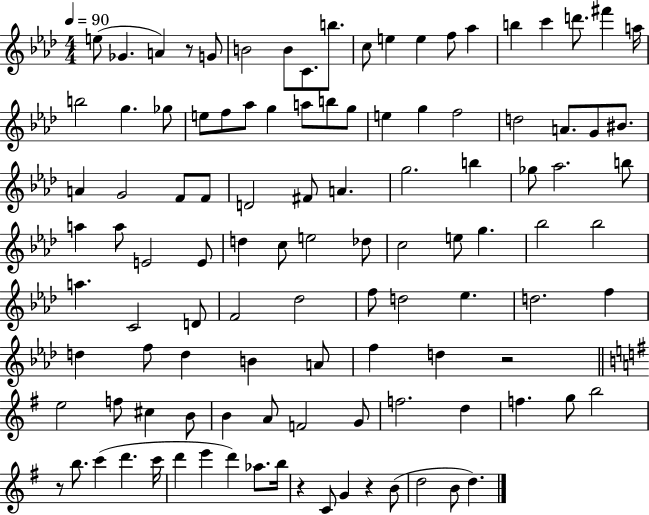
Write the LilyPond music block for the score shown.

{
  \clef treble
  \numericTimeSignature
  \time 4/4
  \key aes \major
  \tempo 4 = 90
  e''8( ges'4. a'4) r8 g'8 | b'2 b'8 c'8. b''8. | c''8 e''4 e''4 f''8 aes''4 | b''4 c'''4 d'''8. fis'''4 a''16 | \break b''2 g''4. ges''8 | e''8 f''8 aes''8 g''4 a''8 b''8 g''8 | e''4 g''4 f''2 | d''2 a'8. g'8 bis'8. | \break a'4 g'2 f'8 f'8 | d'2 fis'8 a'4. | g''2. b''4 | ges''8 aes''2. b''8 | \break a''4 a''8 e'2 e'8 | d''4 c''8 e''2 des''8 | c''2 e''8 g''4. | bes''2 bes''2 | \break a''4. c'2 d'8 | f'2 des''2 | f''8 d''2 ees''4. | d''2. f''4 | \break d''4 f''8 d''4 b'4 a'8 | f''4 d''4 r2 | \bar "||" \break \key g \major e''2 f''8 cis''4 b'8 | b'4 a'8 f'2 g'8 | f''2. d''4 | f''4. g''8 b''2 | \break r8 b''8. c'''4( d'''4. c'''16 | d'''4 e'''4 d'''4) aes''8. b''16 | r4 c'8 g'4 r4 b'8( | d''2 b'8 d''4.) | \break \bar "|."
}